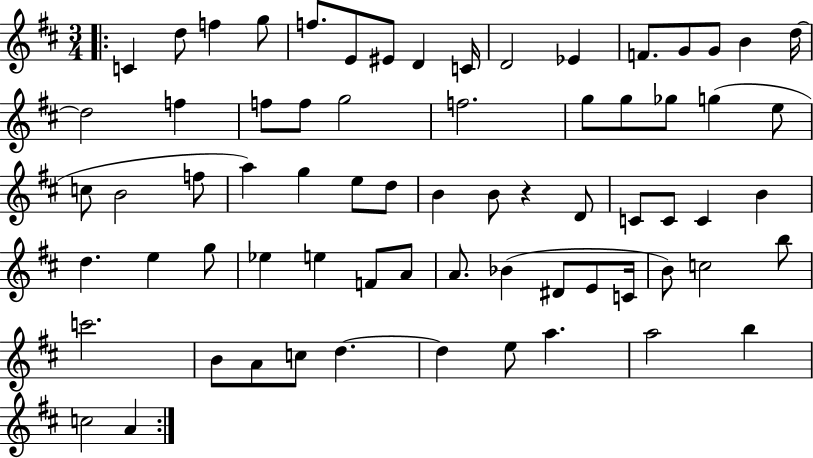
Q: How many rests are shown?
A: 1